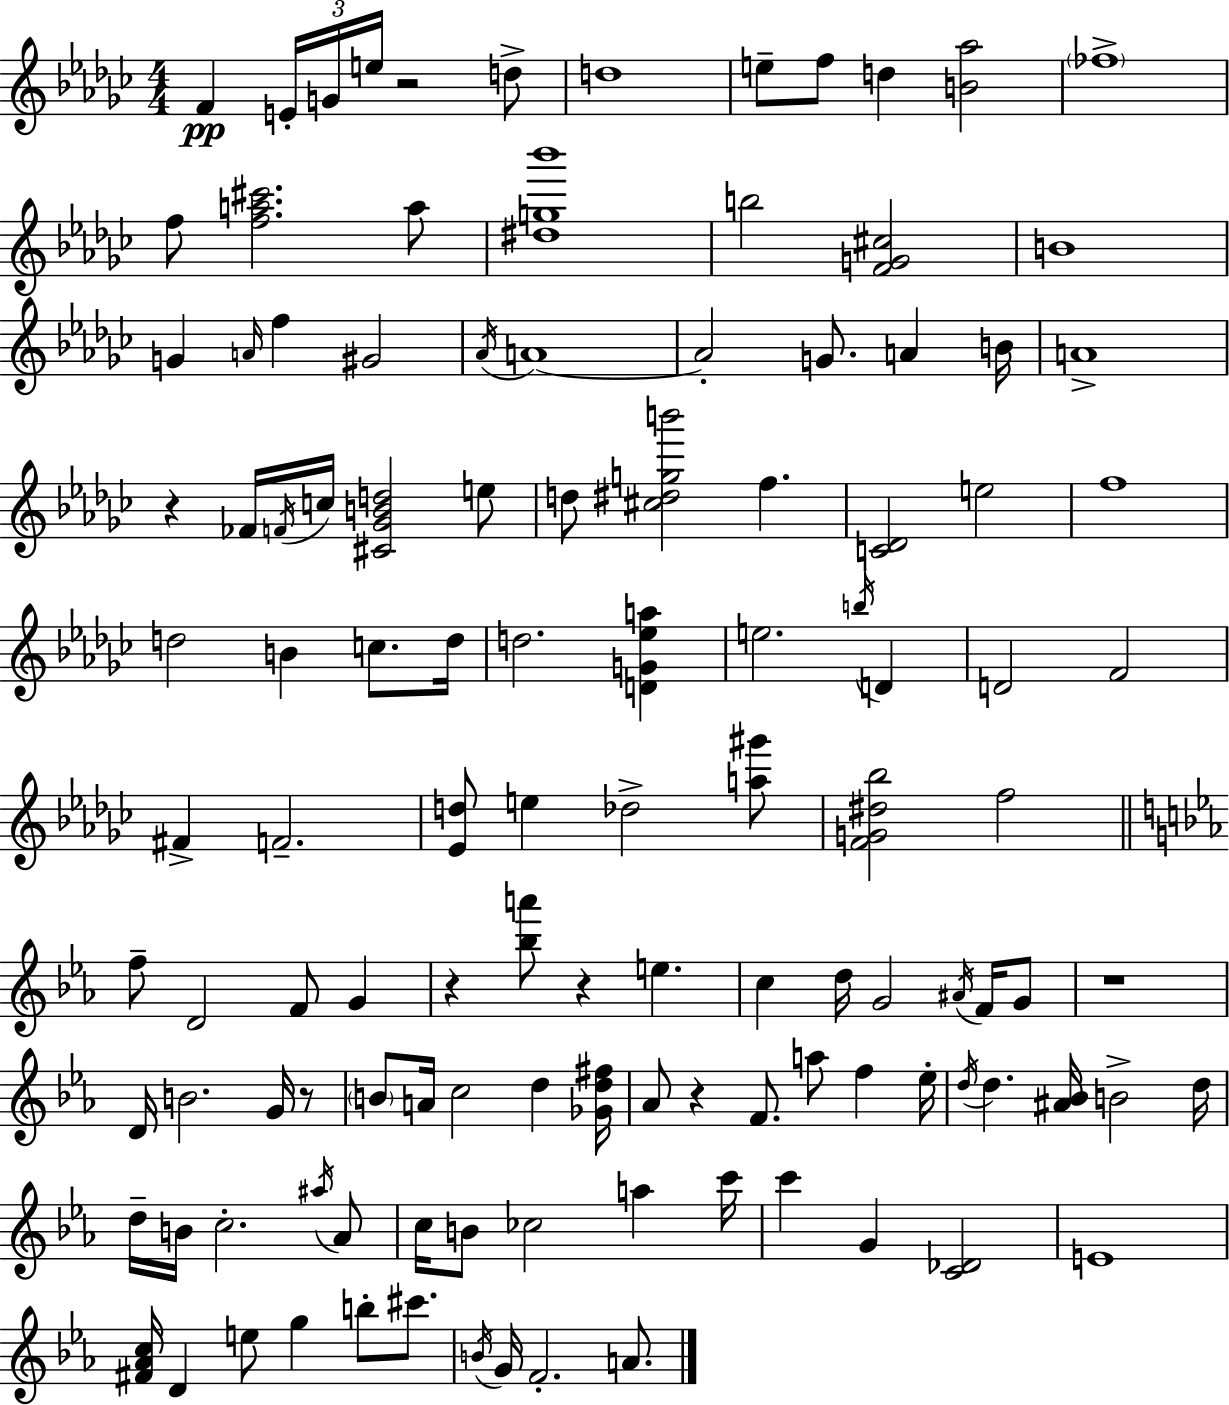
X:1
T:
M:4/4
L:1/8
K:Ebm
!pp!F2 (3.=E/2 =G/2 =e/2 z4 !accent!=d | =d8 | !tenuto!=e f =d2 [=Ba]4 | !accent!_f8 |
f [f=a^c']6 =a | [^d=gb']8 | =b4 [F=G^c]4 | =B8 |
=G2 {=A/2} f2 ^G4 | {/A/2} =A8- | .=A4 =G3/2 =A2 =B/2 | !accent!=A8 |
z2 _F/2 {/=F/2} =c/2 [^CG=B=d]4 =e | =d [^c^d=g=b']4 f3 | [=CD]4 =e4 | f8 |
=d4 =B2 =c3/2 =d/2 | =d6 [=D=Ge=a]2 | =e6 {/=b/2} =D2 | =D4 F4 |
!accent!^F2 !tenuto!=F6 | [E=d] =e2 !accent!_d4 [=a^g'] | [F=G^db]4 f4 ||
K:Eb
!tenuto!f D4 F G2 | z2 [b=a'] z2 =e3 | c2 d/2 G4 {/^A/2} F/2 G | z8 |
D/2 =B6 G/2 z | =B =A/2 c4 d2 [_Gd^f]/2 | A z2 F3/2 =a f2 .e/2 | {/d/2} d3 [^AB]/2 !accent!=B4 d/2 |
!tenuto!d/2 =B/2 .c6 {/^a/2} _A | c/2 =B _c4 =a2 =c'/2 | c'2 G2 [C_D]4 | =E8 |
[^FAc]/2 D2 =e g2 .=b ^c'3/2 | {/=B/2} G/2 .F6 =A3/2 |]